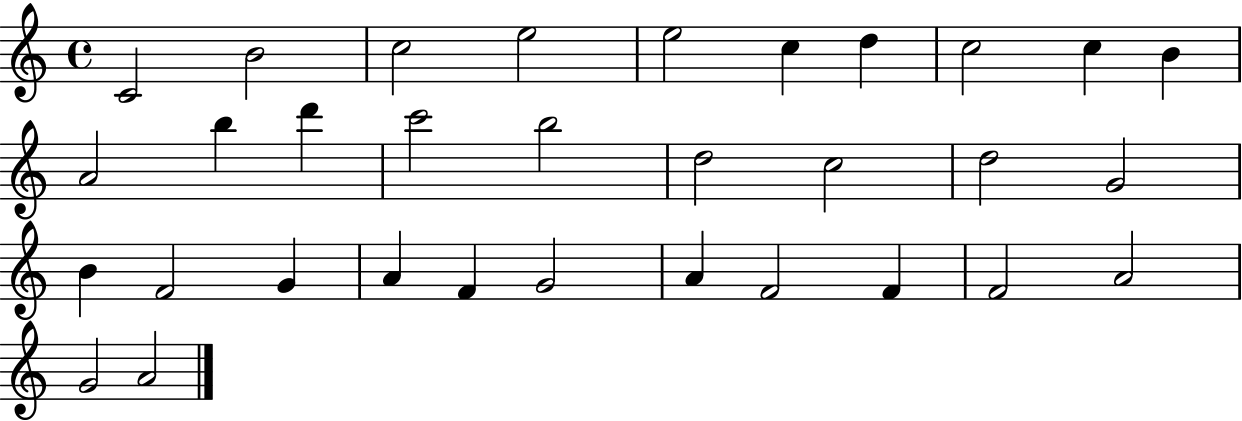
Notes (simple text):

C4/h B4/h C5/h E5/h E5/h C5/q D5/q C5/h C5/q B4/q A4/h B5/q D6/q C6/h B5/h D5/h C5/h D5/h G4/h B4/q F4/h G4/q A4/q F4/q G4/h A4/q F4/h F4/q F4/h A4/h G4/h A4/h